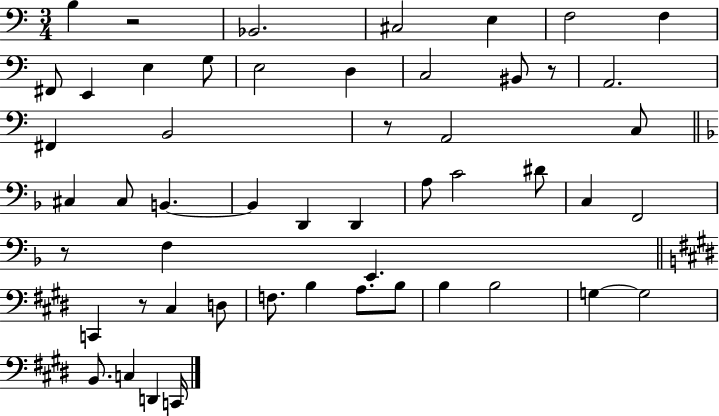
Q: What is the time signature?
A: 3/4